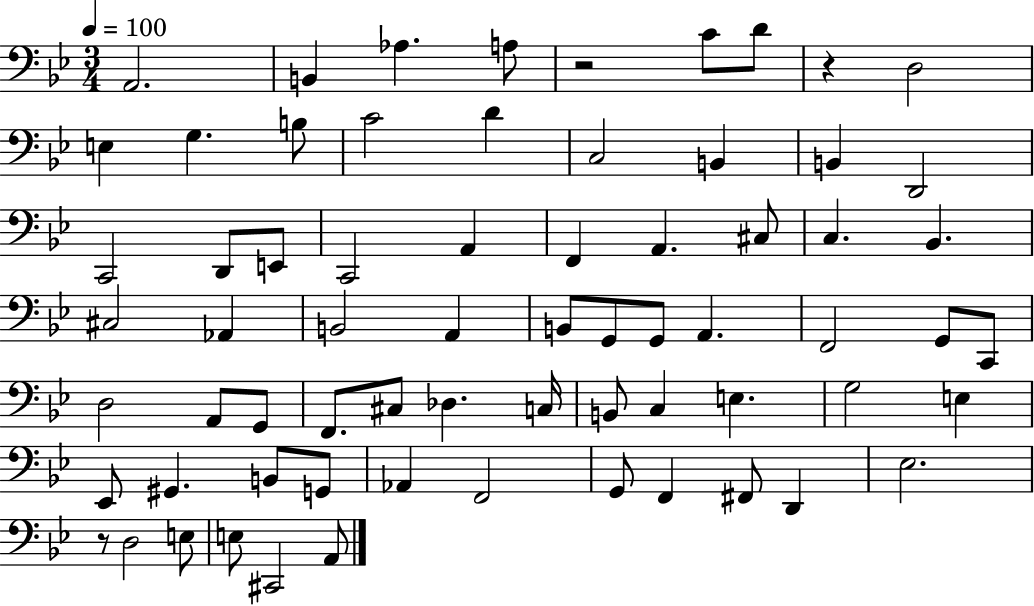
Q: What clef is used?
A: bass